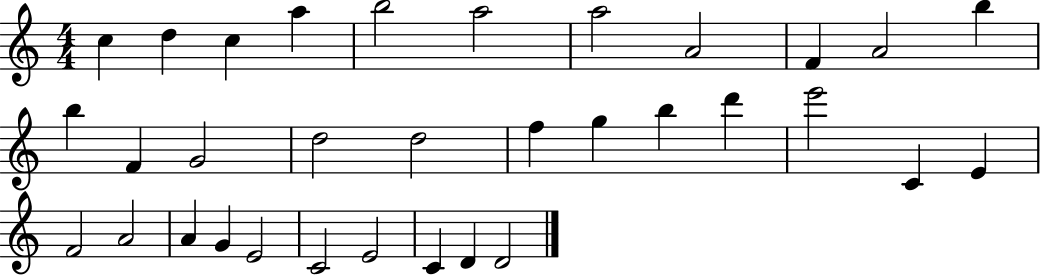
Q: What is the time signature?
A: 4/4